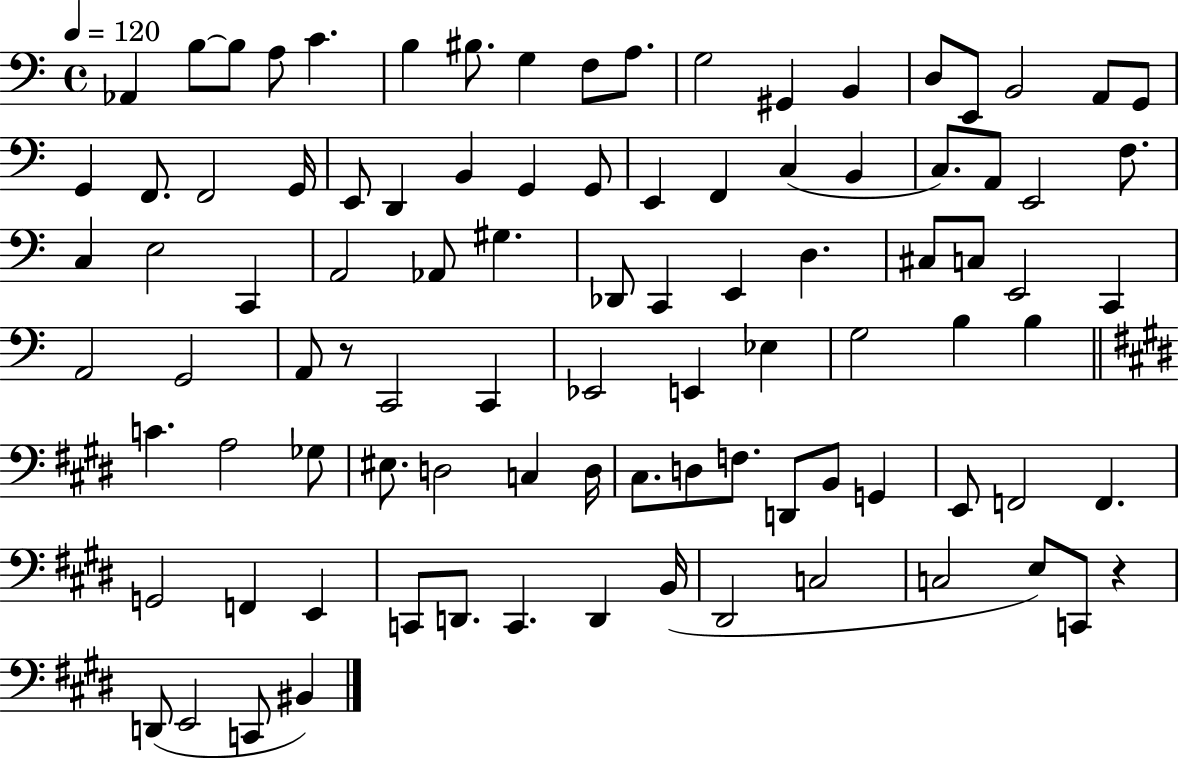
X:1
T:
M:C
L:1/8
Q:1/4=120
K:C clef=bass
_A,,2 B,- B, =A, C3 | B,2 ^B,3/2 G,2 F, A,3/2 | G,4 ^G,,2 B,,2 | D, E,, B,,4 A,, G,, |
G,,2 F,,3/2 F,,4 G,,/2 | E,, D,,2 B,,2 G,,2 G,, | E,,2 F,,2 (C,2 B,,2 | C,3/2) A,, E,,4 F,3/2 |
C,2 E,4 C,,2 | A,,4 _A,, ^G,3 | _D,, C,,2 E,,2 =D,3 | ^C, =C, E,,4 =C,,2 |
A,,4 G,,4 | A,, z C,,4 C,,2 | _E,,4 =E,,2 _E,2 | G,4 B,2 B,2 ||
K:E clef=bass
=C3 A,4 _G, | ^E,3/2 =D,4 =C,2 =D,/2 | C,3/2 =D, =F,3/2 =D,, B,, =G,,2 | E,, =F,,4 =F,,3 |
=G,,4 =F,,2 E,,2 | =C,, =D,,3/2 =C,,3 =D,,2 (B,,/2 | D,,4 =C,4 | =C,4 E,) =C,, z2 |
(=D,, E,,4 =C,, ^B,,2) |]